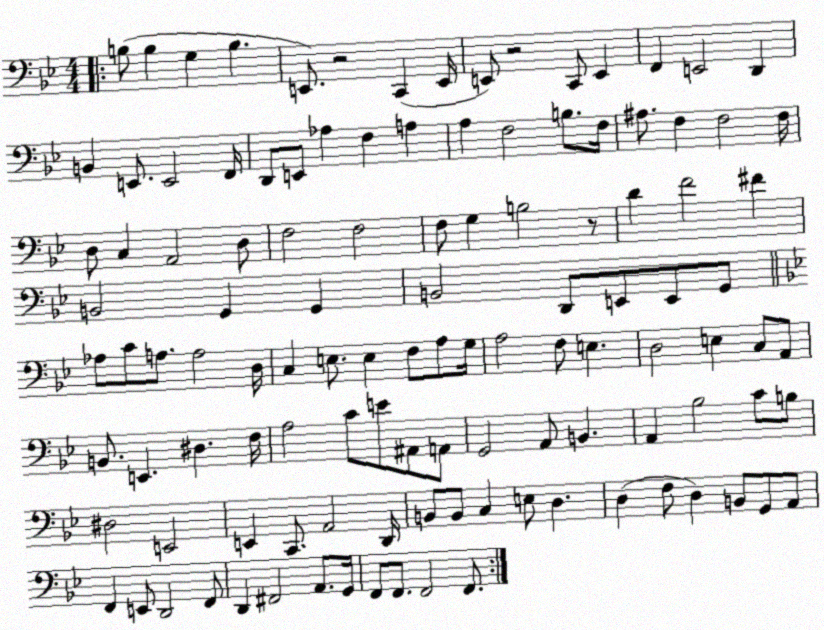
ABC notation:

X:1
T:
M:4/4
L:1/8
K:Bb clef=bass
|: (=B, =B,2 G,2 =B,3 | =E,,3/2) z4 (C,,2 =E,,/2 | =E,,) z4 C,, =E,,2 | F,,2 =E,,4 D,,2 |
=B,,2 =E,,3/2 =E,,4 F,,/2 | D,, =E,, _A,2 F,2 =A,2 | A,2 F,4 =B,3/2 F,/2 | ^A,3/2 F,2 F,4 F,/2 |
D, C,2 A,,4 D, | F,4 F,4 | F, G,2 =B,4 z | D2 F4 ^F2 |
=B,,4 G,,2 G,,2 | =B,,4 D,, =E,, =E,, G,, ||
K:Bb clef=bass
_A, C =A,3/2 =A,4 D,/2 | C,2 =E,3/2 =E,2 F, A, G,/2 | A,4 F, =E,3 | D,4 =E,2 C, A,, |
=B,,3/2 =E,,3 ^D,3 F,/2 | A,4 C =E ^A,, =A,, | G,,4 A,, =B,,3 | A,,2 B,4 C =B, |
^D,4 =E,,4 | =E,,2 C,,3/2 A,,4 D,,/2 | =B,, =B,, C,2 =E, D,3 | (D,2 F, D,2) =B,, G,, A,, |
F,,2 =E,, D,,4 F,, | D,,2 ^F,,4 A,,3/2 G,,/2 | F,, F,,3/2 F,,4 F,,3/2 :|